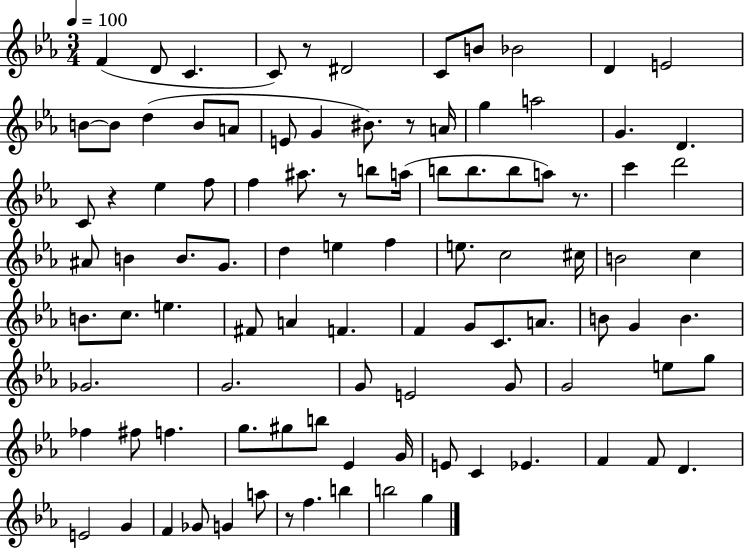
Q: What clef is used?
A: treble